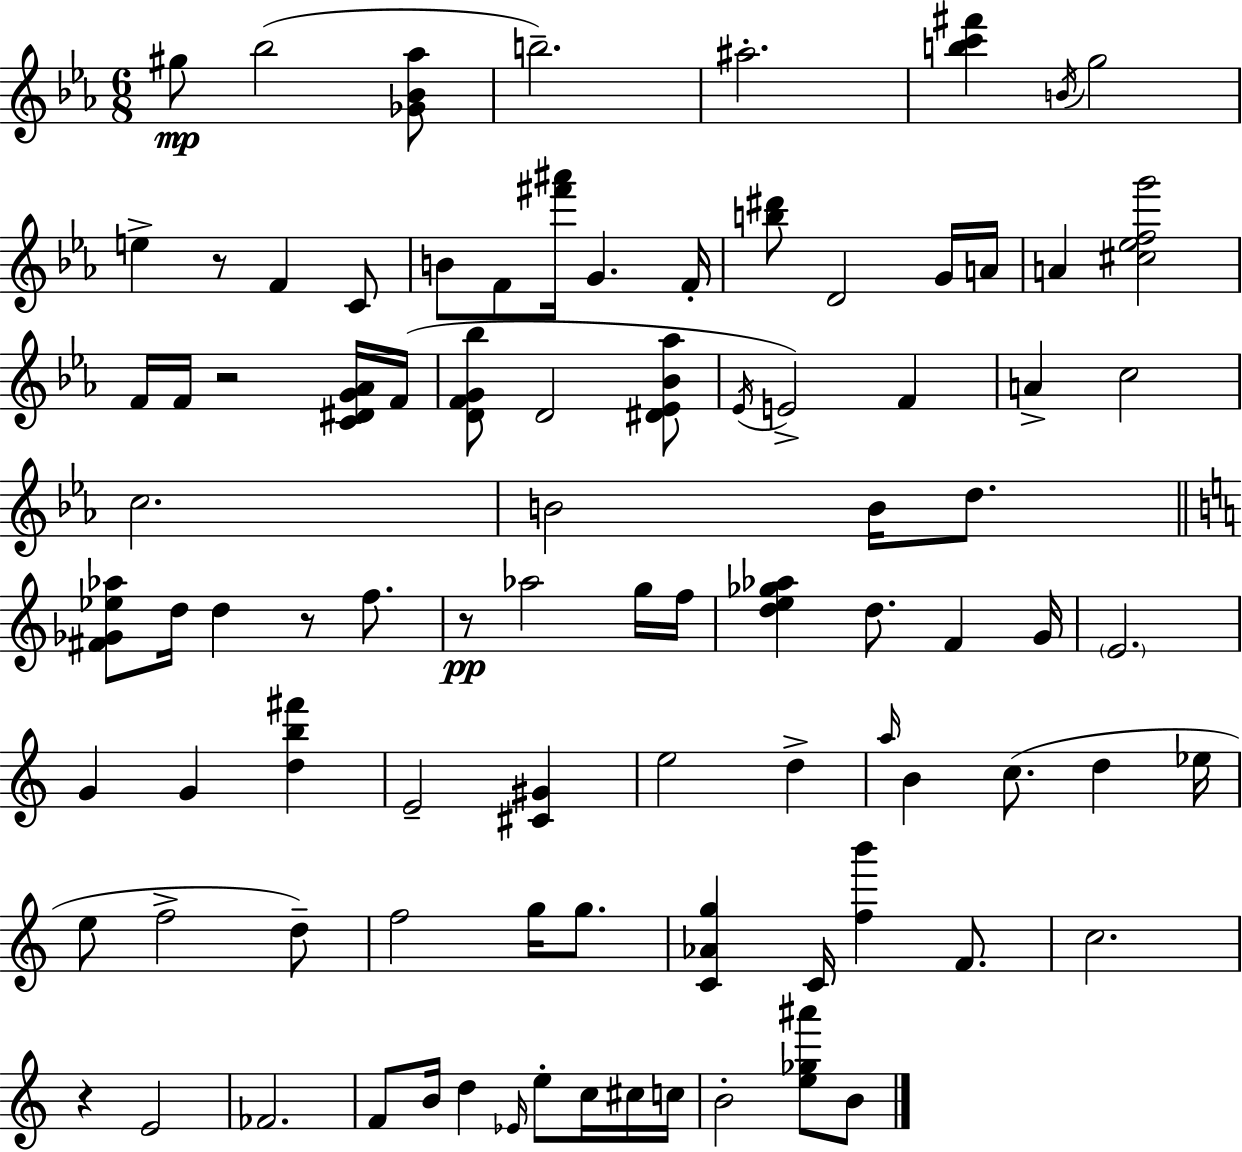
G#5/e Bb5/h [Gb4,Bb4,Ab5]/e B5/h. A#5/h. [B5,C6,F#6]/q {B4/s} G5/h E5/q R/e F4/q C4/e B4/e F4/e [F#6,A#6]/s G4/q. F4/s [B5,D#6]/e D4/h G4/s A4/s A4/q [C#5,Eb5,F5,G6]/h F4/s F4/s R/h [C4,D#4,G4,Ab4]/s F4/s [D4,F4,G4,Bb5]/e D4/h [D#4,Eb4,Bb4,Ab5]/e {Eb4/s} E4/h F4/q A4/q C5/h C5/h. B4/h B4/s D5/e. [F#4,Gb4,Eb5,Ab5]/e D5/s D5/q R/e F5/e. R/e Ab5/h G5/s F5/s [D5,E5,Gb5,Ab5]/q D5/e. F4/q G4/s E4/h. G4/q G4/q [D5,B5,F#6]/q E4/h [C#4,G#4]/q E5/h D5/q {A5/s} B4/q C5/e. D5/q Eb5/s E5/e F5/h D5/e F5/h G5/s G5/e. [C4,Ab4,G5]/q C4/s [F5,B6]/q F4/e. C5/h. R/q E4/h Fb4/h. F4/e B4/s D5/q {Eb4/s} E5/e C5/s C#5/s C5/s B4/h [E5,Gb5,A#6]/e B4/e